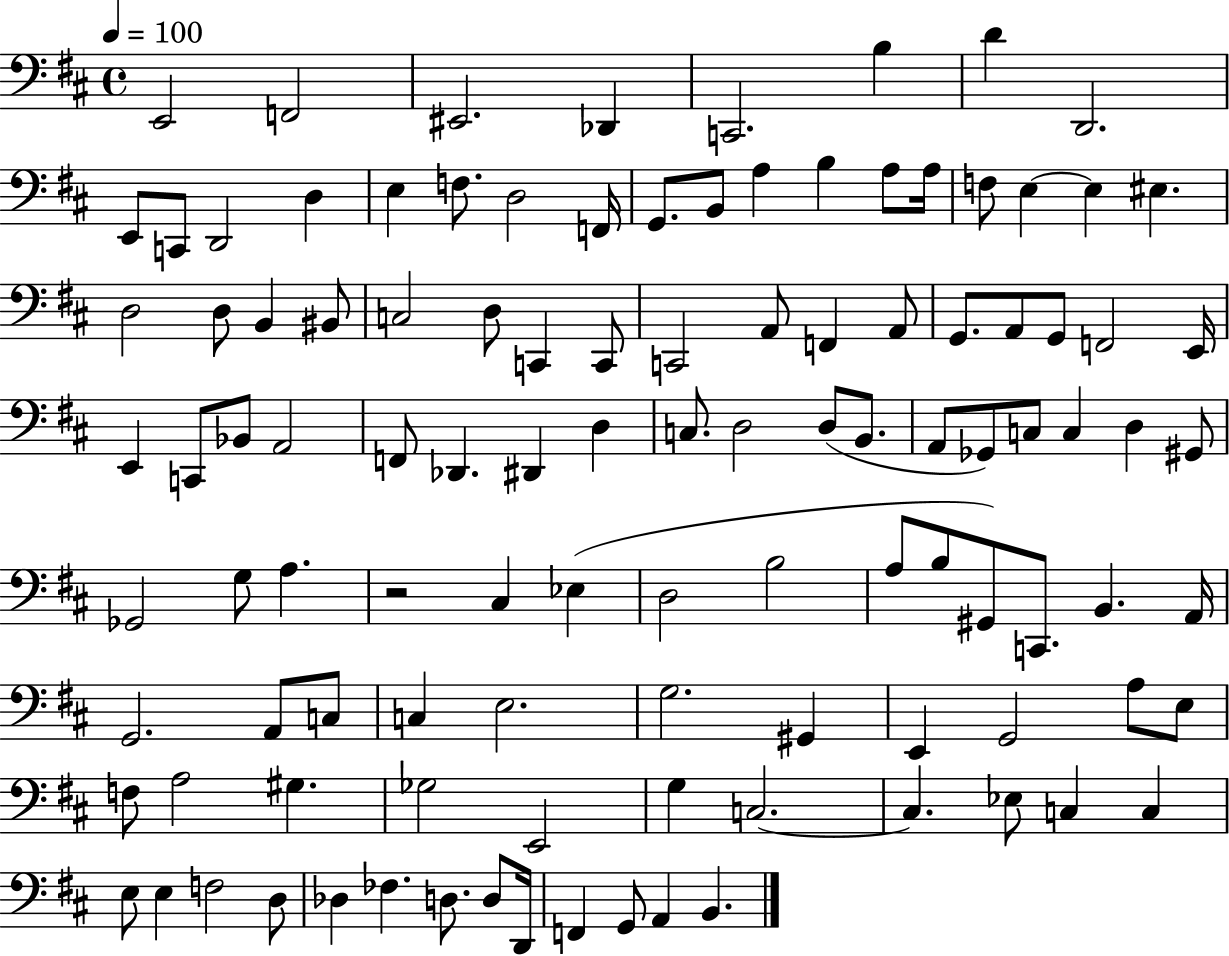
{
  \clef bass
  \time 4/4
  \defaultTimeSignature
  \key d \major
  \tempo 4 = 100
  e,2 f,2 | eis,2. des,4 | c,2. b4 | d'4 d,2. | \break e,8 c,8 d,2 d4 | e4 f8. d2 f,16 | g,8. b,8 a4 b4 a8 a16 | f8 e4~ e4 eis4. | \break d2 d8 b,4 bis,8 | c2 d8 c,4 c,8 | c,2 a,8 f,4 a,8 | g,8. a,8 g,8 f,2 e,16 | \break e,4 c,8 bes,8 a,2 | f,8 des,4. dis,4 d4 | c8. d2 d8( b,8. | a,8 ges,8) c8 c4 d4 gis,8 | \break ges,2 g8 a4. | r2 cis4 ees4( | d2 b2 | a8 b8 gis,8) c,8. b,4. a,16 | \break g,2. a,8 c8 | c4 e2. | g2. gis,4 | e,4 g,2 a8 e8 | \break f8 a2 gis4. | ges2 e,2 | g4 c2.~ | c4. ees8 c4 c4 | \break e8 e4 f2 d8 | des4 fes4. d8. d8 d,16 | f,4 g,8 a,4 b,4. | \bar "|."
}